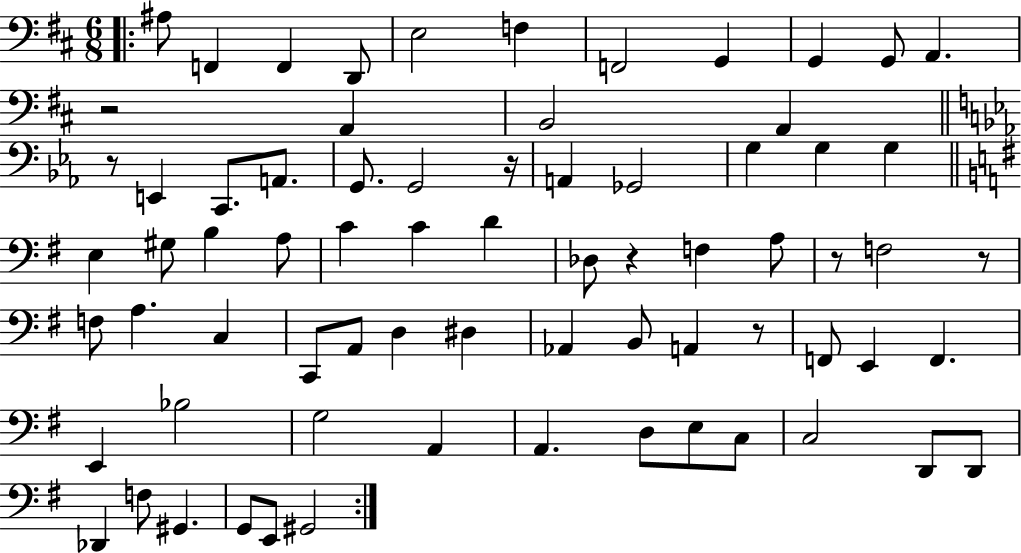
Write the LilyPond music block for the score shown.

{
  \clef bass
  \numericTimeSignature
  \time 6/8
  \key d \major
  \repeat volta 2 { \bar ".|:" ais8 f,4 f,4 d,8 | e2 f4 | f,2 g,4 | g,4 g,8 a,4. | \break r2 a,4 | b,2 a,4 | \bar "||" \break \key ees \major r8 e,4 c,8. a,8. | g,8. g,2 r16 | a,4 ges,2 | g4 g4 g4 | \break \bar "||" \break \key e \minor e4 gis8 b4 a8 | c'4 c'4 d'4 | des8 r4 f4 a8 | r8 f2 r8 | \break f8 a4. c4 | c,8 a,8 d4 dis4 | aes,4 b,8 a,4 r8 | f,8 e,4 f,4. | \break e,4 bes2 | g2 a,4 | a,4. d8 e8 c8 | c2 d,8 d,8 | \break des,4 f8 gis,4. | g,8 e,8 gis,2 | }
}